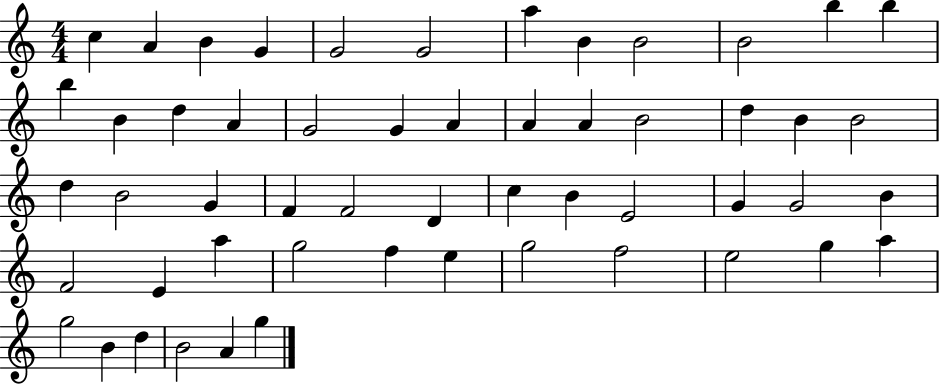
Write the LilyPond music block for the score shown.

{
  \clef treble
  \numericTimeSignature
  \time 4/4
  \key c \major
  c''4 a'4 b'4 g'4 | g'2 g'2 | a''4 b'4 b'2 | b'2 b''4 b''4 | \break b''4 b'4 d''4 a'4 | g'2 g'4 a'4 | a'4 a'4 b'2 | d''4 b'4 b'2 | \break d''4 b'2 g'4 | f'4 f'2 d'4 | c''4 b'4 e'2 | g'4 g'2 b'4 | \break f'2 e'4 a''4 | g''2 f''4 e''4 | g''2 f''2 | e''2 g''4 a''4 | \break g''2 b'4 d''4 | b'2 a'4 g''4 | \bar "|."
}